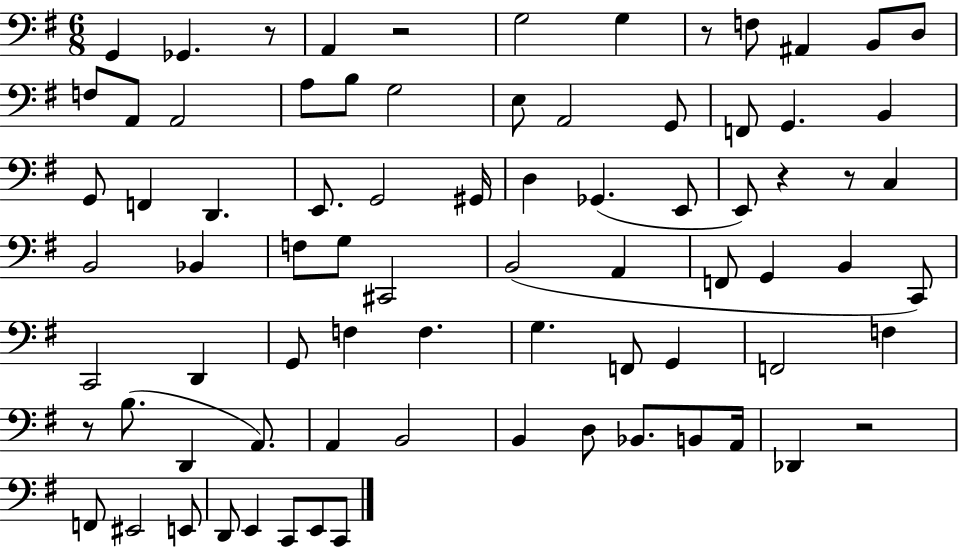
G2/q Gb2/q. R/e A2/q R/h G3/h G3/q R/e F3/e A#2/q B2/e D3/e F3/e A2/e A2/h A3/e B3/e G3/h E3/e A2/h G2/e F2/e G2/q. B2/q G2/e F2/q D2/q. E2/e. G2/h G#2/s D3/q Gb2/q. E2/e E2/e R/q R/e C3/q B2/h Bb2/q F3/e G3/e C#2/h B2/h A2/q F2/e G2/q B2/q C2/e C2/h D2/q G2/e F3/q F3/q. G3/q. F2/e G2/q F2/h F3/q R/e B3/e. D2/q A2/e. A2/q B2/h B2/q D3/e Bb2/e. B2/e A2/s Db2/q R/h F2/e E#2/h E2/e D2/e E2/q C2/e E2/e C2/e